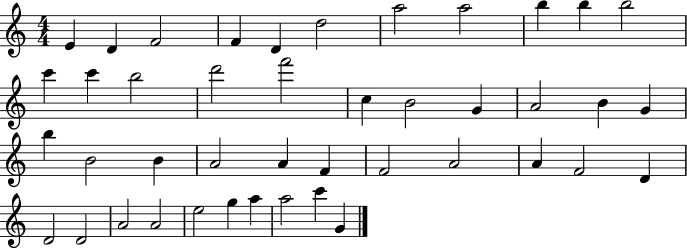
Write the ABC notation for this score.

X:1
T:
M:4/4
L:1/8
K:C
E2 D2 F4 | F2 D2 d4 | a4 a4 | b2 b2 b4 |
c'2 c'2 b4 | d'4 f'4 | c2 B4 G2 | A4 B2 G2 |
b2 B4 B2 | A4 A2 F2 | F4 A4 | A2 F4 D2 |
D4 D4 | A4 A4 | e4 g2 a2 | a4 c'2 G2 |]